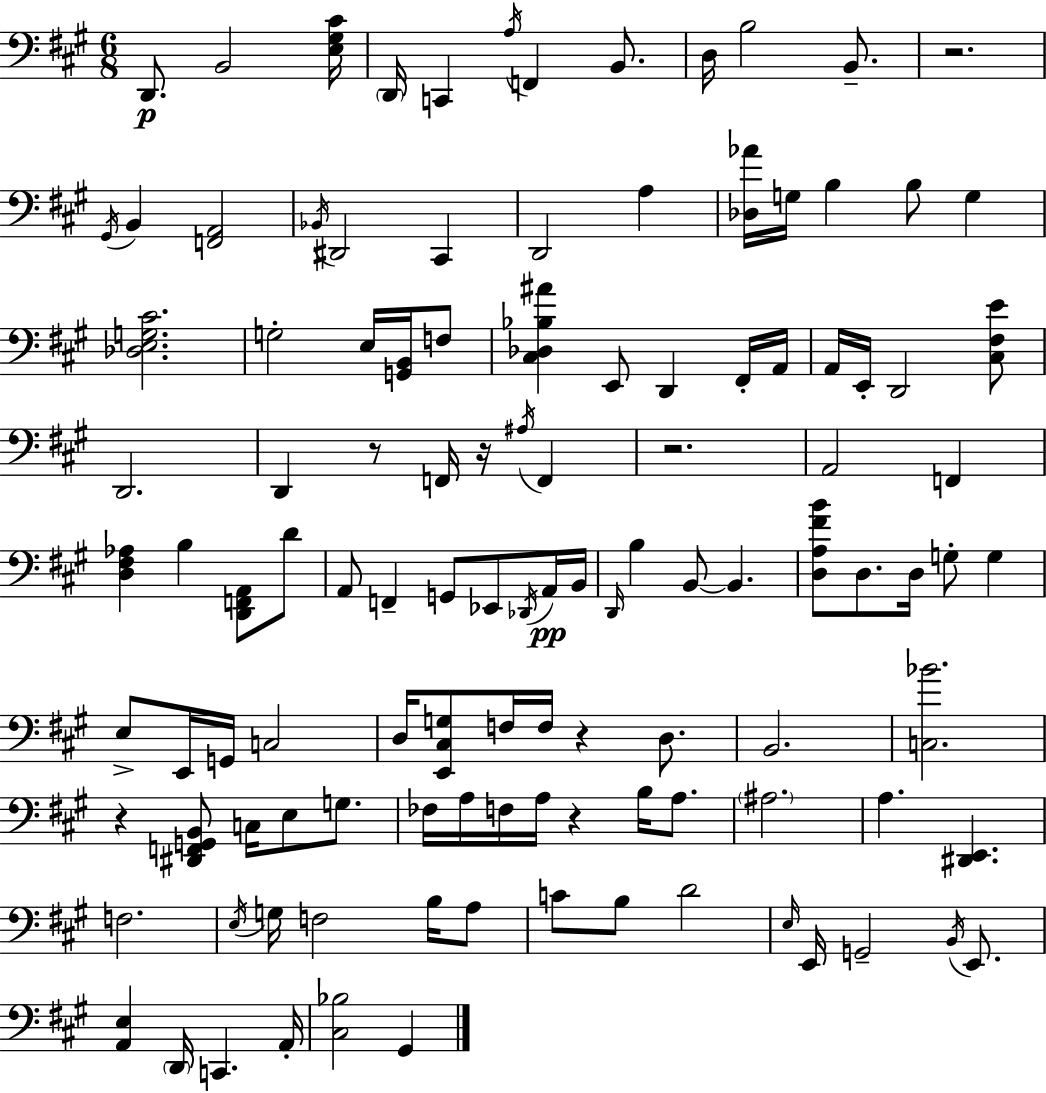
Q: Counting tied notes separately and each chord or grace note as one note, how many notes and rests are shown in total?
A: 116